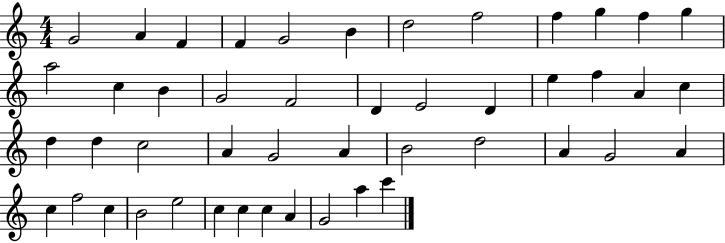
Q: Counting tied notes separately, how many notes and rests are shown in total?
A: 47